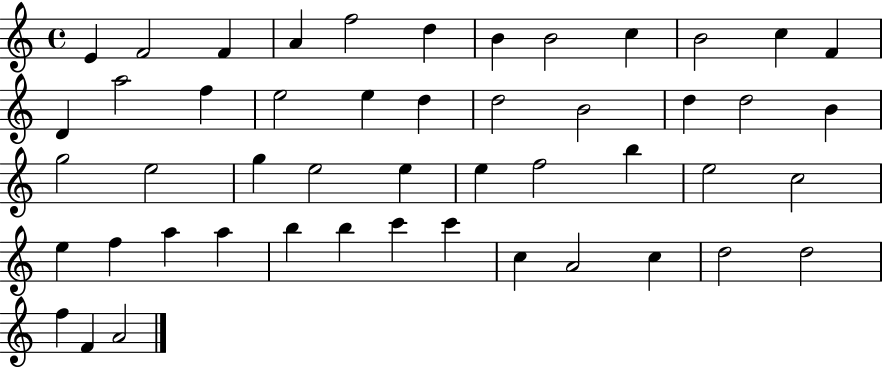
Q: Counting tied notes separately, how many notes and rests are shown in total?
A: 49